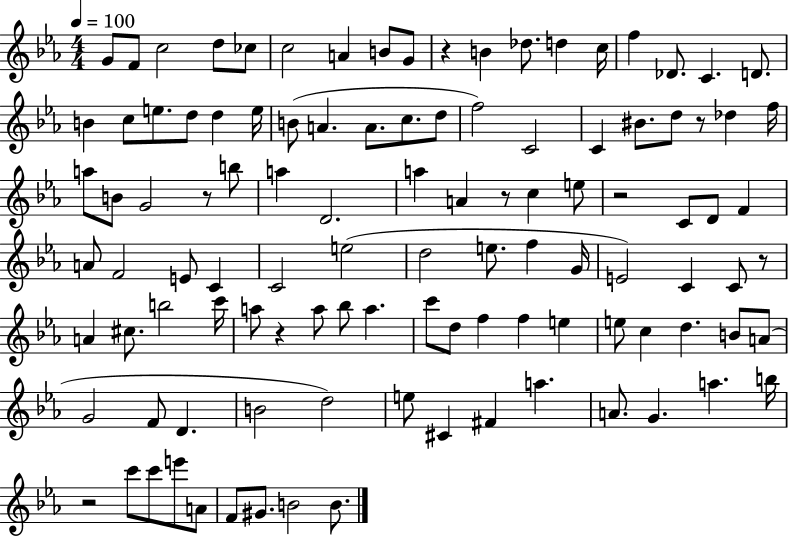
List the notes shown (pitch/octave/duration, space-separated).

G4/e F4/e C5/h D5/e Cb5/e C5/h A4/q B4/e G4/e R/q B4/q Db5/e. D5/q C5/s F5/q Db4/e. C4/q. D4/e. B4/q C5/e E5/e. D5/e D5/q E5/s B4/e A4/q. A4/e. C5/e. D5/e F5/h C4/h C4/q B#4/e. D5/e R/e Db5/q F5/s A5/e B4/e G4/h R/e B5/e A5/q D4/h. A5/q A4/q R/e C5/q E5/e R/h C4/e D4/e F4/q A4/e F4/h E4/e C4/q C4/h E5/h D5/h E5/e. F5/q G4/s E4/h C4/q C4/e R/e A4/q C#5/e. B5/h C6/s A5/e R/q A5/e Bb5/e A5/q. C6/e D5/e F5/q F5/q E5/q E5/e C5/q D5/q. B4/e A4/e G4/h F4/e D4/q. B4/h D5/h E5/e C#4/q F#4/q A5/q. A4/e. G4/q. A5/q. B5/s R/h C6/e C6/e E6/e A4/e F4/e G#4/e. B4/h B4/e.